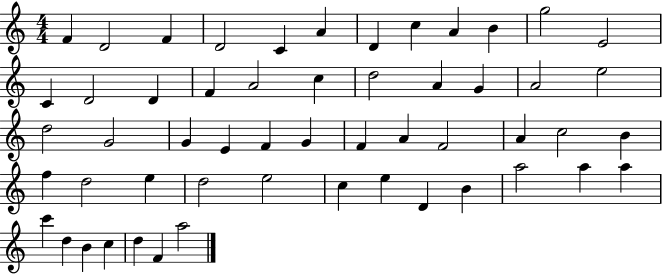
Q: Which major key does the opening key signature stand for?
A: C major